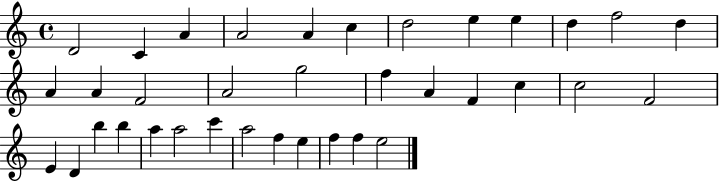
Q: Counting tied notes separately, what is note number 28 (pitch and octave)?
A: A5